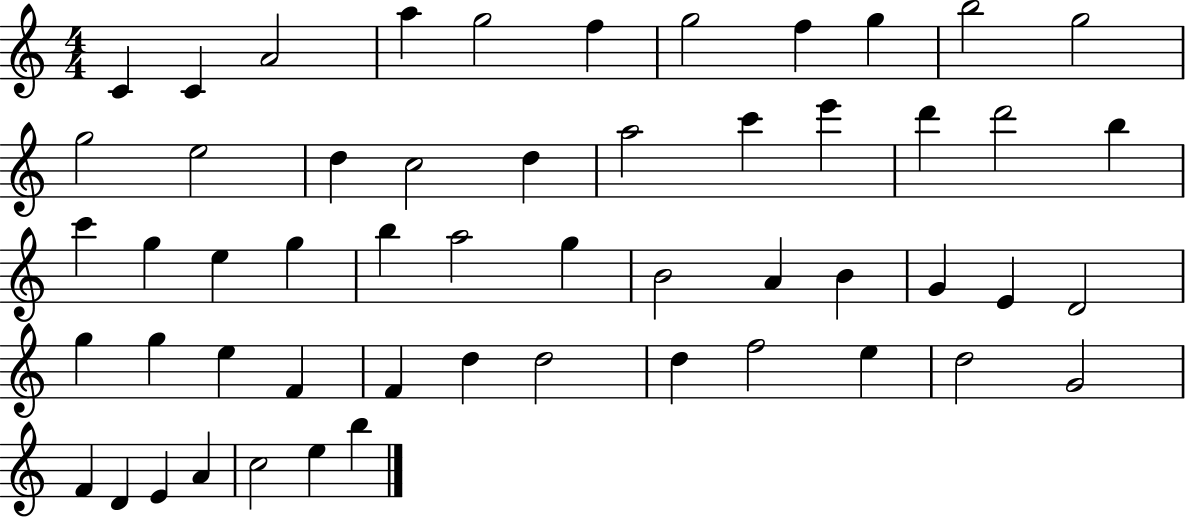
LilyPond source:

{
  \clef treble
  \numericTimeSignature
  \time 4/4
  \key c \major
  c'4 c'4 a'2 | a''4 g''2 f''4 | g''2 f''4 g''4 | b''2 g''2 | \break g''2 e''2 | d''4 c''2 d''4 | a''2 c'''4 e'''4 | d'''4 d'''2 b''4 | \break c'''4 g''4 e''4 g''4 | b''4 a''2 g''4 | b'2 a'4 b'4 | g'4 e'4 d'2 | \break g''4 g''4 e''4 f'4 | f'4 d''4 d''2 | d''4 f''2 e''4 | d''2 g'2 | \break f'4 d'4 e'4 a'4 | c''2 e''4 b''4 | \bar "|."
}